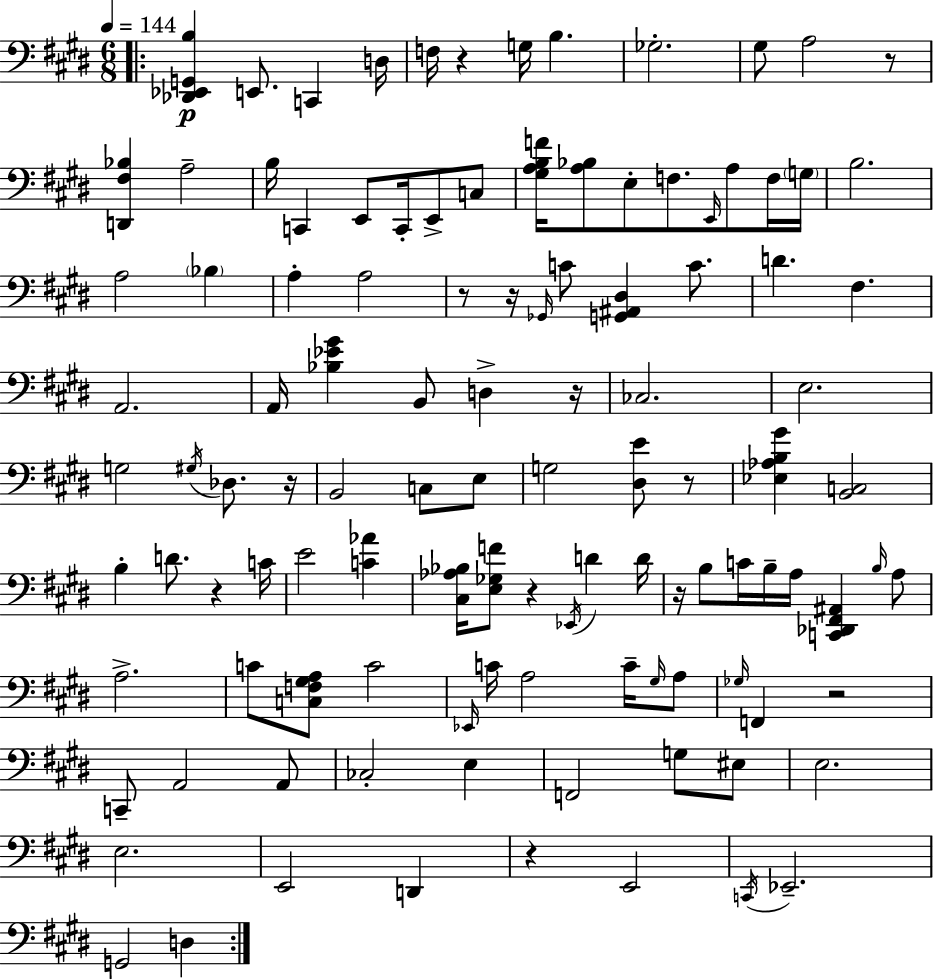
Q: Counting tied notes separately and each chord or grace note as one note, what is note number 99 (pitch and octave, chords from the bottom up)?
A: G2